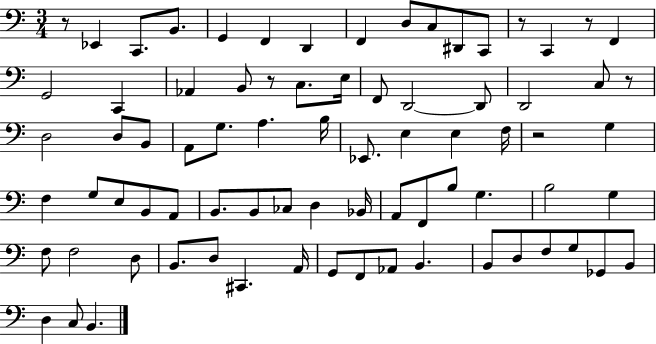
{
  \clef bass
  \numericTimeSignature
  \time 3/4
  \key c \major
  r8 ees,4 c,8. b,8. | g,4 f,4 d,4 | f,4 d8 c8 dis,8 c,8 | r8 c,4 r8 f,4 | \break g,2 c,4 | aes,4 b,8 r8 c8. e16 | f,8 d,2~ d,8 | d,2 c8 r8 | \break d2 d8 b,8 | a,8 g8. a4. b16 | ees,8. e4 e4 f16 | r2 g4 | \break f4 g8 e8 b,8 a,8 | b,8. b,8 ces8 d4 bes,16 | a,8 f,8 b8 g4. | b2 g4 | \break f8 f2 d8 | b,8. d8 cis,4. a,16 | g,8 f,8 aes,8 b,4. | b,8 d8 f8 g8 ges,8 b,8 | \break d4 c8 b,4. | \bar "|."
}